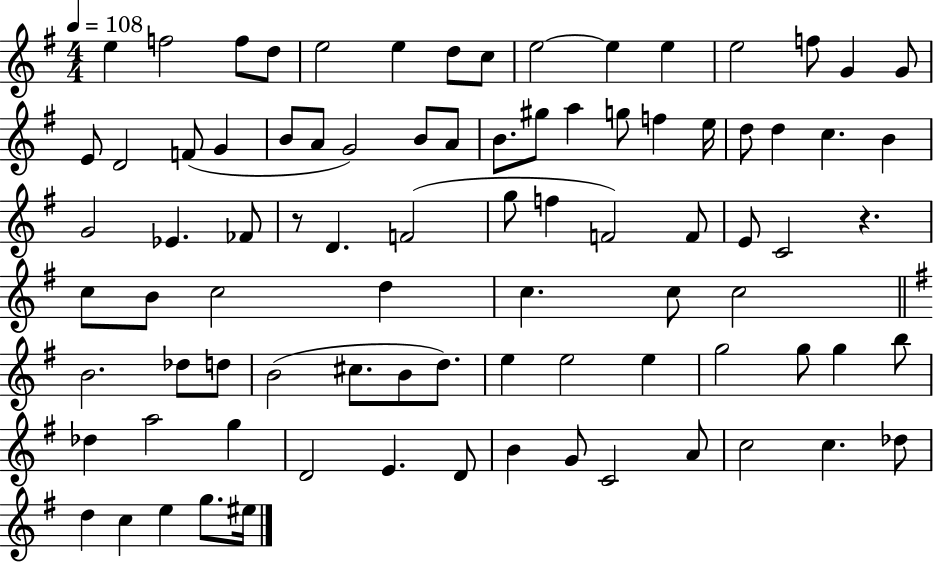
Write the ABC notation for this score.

X:1
T:
M:4/4
L:1/8
Q:1/4=108
K:G
e2 =f4 =f d | e4 e2 d c | e4- e2 e2 | e4 =f G2 G |
E D4 (=F G2 | B A G4) B A | B3/2 ^g a2 =g =f2 e/2 | d d2 c3 B2 |
G4 _E3 _F | z D3 (=F4 | g =f2 =F4) =F | E C4 z3 |
c B c4 d2 | c3 c c4 ||
K:Em
B6 _d =d | (B4 ^c3/2 B d3/2) | e2 e4 e2 | g4 g g2 b |
_d2 a4 g2 | D4 E3 D | B2 G C4 A | c4 c3 _d |
d2 c2 e2 g3/2 ^e/2 |]